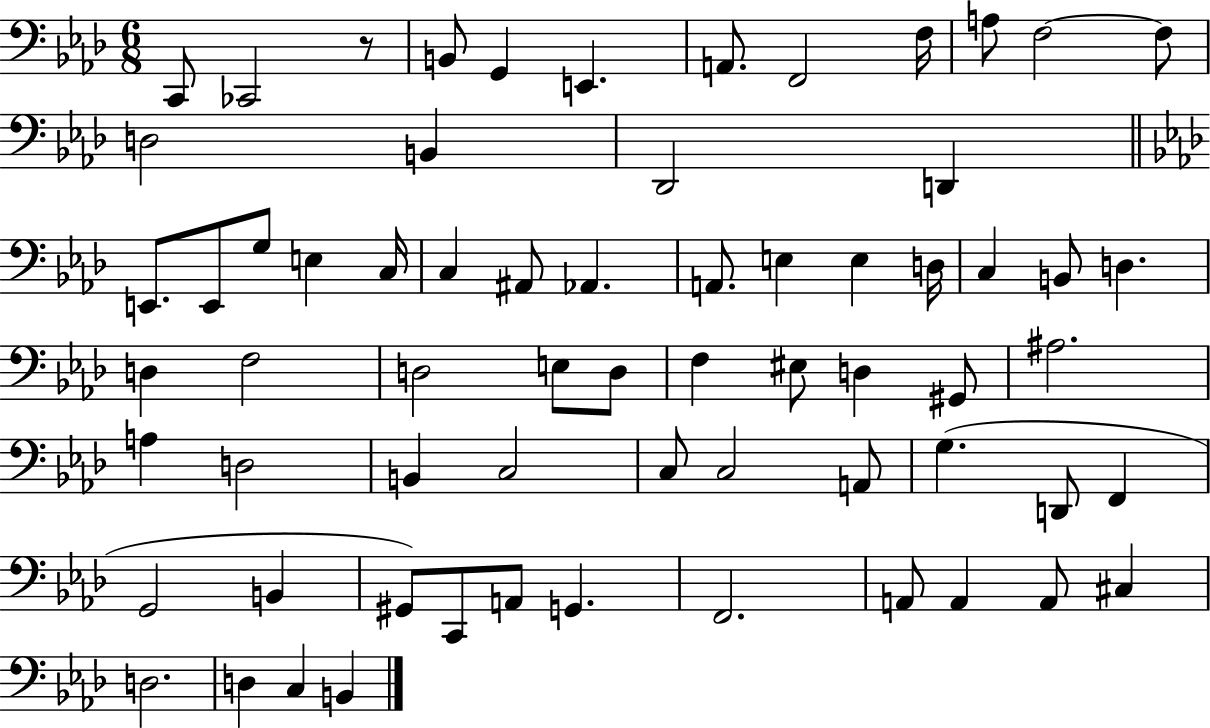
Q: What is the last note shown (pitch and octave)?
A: B2